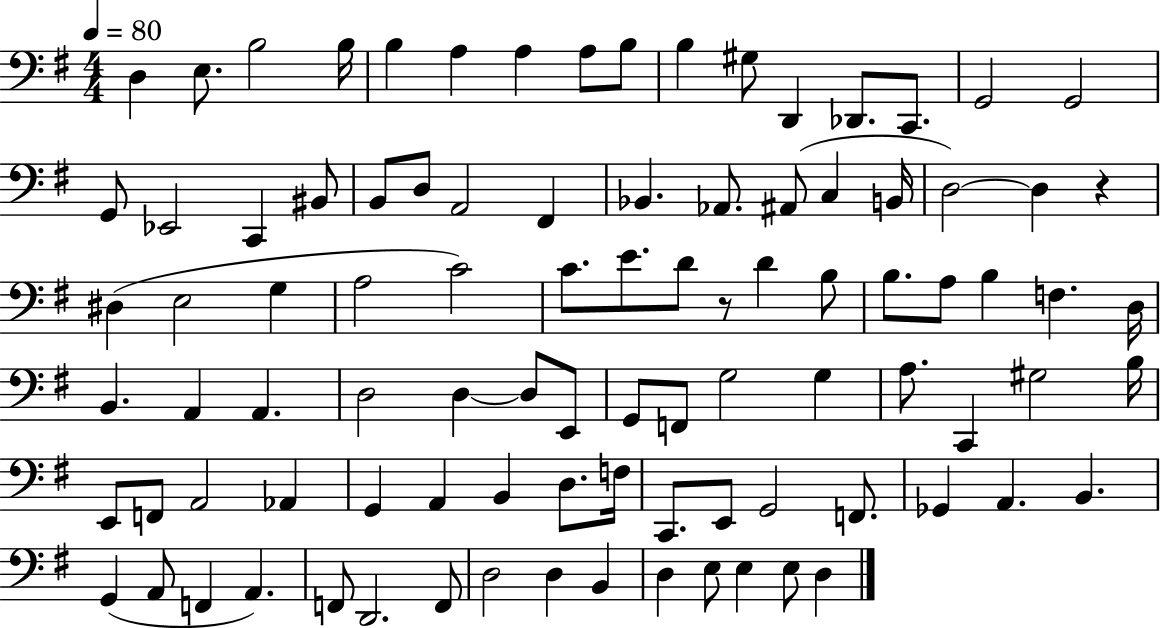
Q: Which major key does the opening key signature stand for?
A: G major